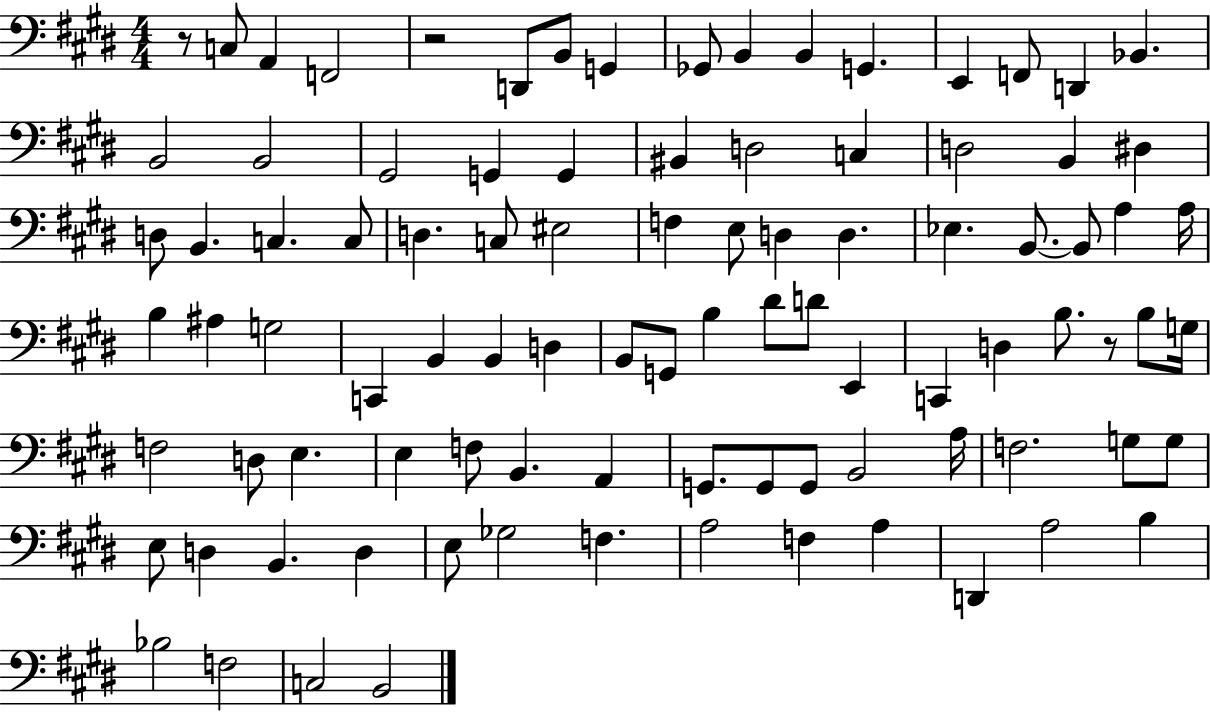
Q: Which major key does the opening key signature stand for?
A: E major